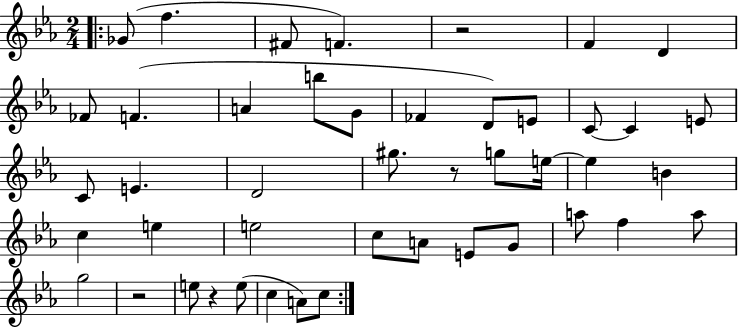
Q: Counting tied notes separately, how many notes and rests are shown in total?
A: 45